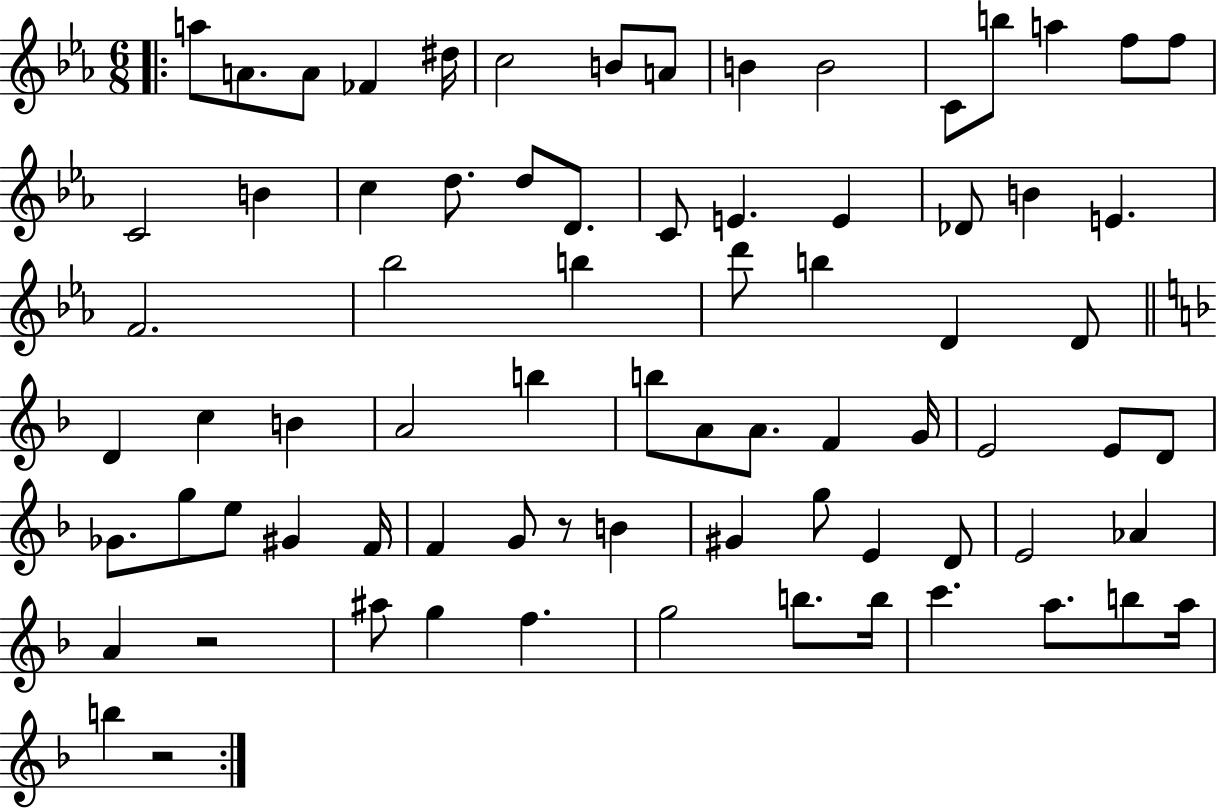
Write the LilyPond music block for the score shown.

{
  \clef treble
  \numericTimeSignature
  \time 6/8
  \key ees \major
  \repeat volta 2 { \bar ".|:" a''8 a'8. a'8 fes'4 dis''16 | c''2 b'8 a'8 | b'4 b'2 | c'8 b''8 a''4 f''8 f''8 | \break c'2 b'4 | c''4 d''8. d''8 d'8. | c'8 e'4. e'4 | des'8 b'4 e'4. | \break f'2. | bes''2 b''4 | d'''8 b''4 d'4 d'8 | \bar "||" \break \key f \major d'4 c''4 b'4 | a'2 b''4 | b''8 a'8 a'8. f'4 g'16 | e'2 e'8 d'8 | \break ges'8. g''8 e''8 gis'4 f'16 | f'4 g'8 r8 b'4 | gis'4 g''8 e'4 d'8 | e'2 aes'4 | \break a'4 r2 | ais''8 g''4 f''4. | g''2 b''8. b''16 | c'''4. a''8. b''8 a''16 | \break b''4 r2 | }
}